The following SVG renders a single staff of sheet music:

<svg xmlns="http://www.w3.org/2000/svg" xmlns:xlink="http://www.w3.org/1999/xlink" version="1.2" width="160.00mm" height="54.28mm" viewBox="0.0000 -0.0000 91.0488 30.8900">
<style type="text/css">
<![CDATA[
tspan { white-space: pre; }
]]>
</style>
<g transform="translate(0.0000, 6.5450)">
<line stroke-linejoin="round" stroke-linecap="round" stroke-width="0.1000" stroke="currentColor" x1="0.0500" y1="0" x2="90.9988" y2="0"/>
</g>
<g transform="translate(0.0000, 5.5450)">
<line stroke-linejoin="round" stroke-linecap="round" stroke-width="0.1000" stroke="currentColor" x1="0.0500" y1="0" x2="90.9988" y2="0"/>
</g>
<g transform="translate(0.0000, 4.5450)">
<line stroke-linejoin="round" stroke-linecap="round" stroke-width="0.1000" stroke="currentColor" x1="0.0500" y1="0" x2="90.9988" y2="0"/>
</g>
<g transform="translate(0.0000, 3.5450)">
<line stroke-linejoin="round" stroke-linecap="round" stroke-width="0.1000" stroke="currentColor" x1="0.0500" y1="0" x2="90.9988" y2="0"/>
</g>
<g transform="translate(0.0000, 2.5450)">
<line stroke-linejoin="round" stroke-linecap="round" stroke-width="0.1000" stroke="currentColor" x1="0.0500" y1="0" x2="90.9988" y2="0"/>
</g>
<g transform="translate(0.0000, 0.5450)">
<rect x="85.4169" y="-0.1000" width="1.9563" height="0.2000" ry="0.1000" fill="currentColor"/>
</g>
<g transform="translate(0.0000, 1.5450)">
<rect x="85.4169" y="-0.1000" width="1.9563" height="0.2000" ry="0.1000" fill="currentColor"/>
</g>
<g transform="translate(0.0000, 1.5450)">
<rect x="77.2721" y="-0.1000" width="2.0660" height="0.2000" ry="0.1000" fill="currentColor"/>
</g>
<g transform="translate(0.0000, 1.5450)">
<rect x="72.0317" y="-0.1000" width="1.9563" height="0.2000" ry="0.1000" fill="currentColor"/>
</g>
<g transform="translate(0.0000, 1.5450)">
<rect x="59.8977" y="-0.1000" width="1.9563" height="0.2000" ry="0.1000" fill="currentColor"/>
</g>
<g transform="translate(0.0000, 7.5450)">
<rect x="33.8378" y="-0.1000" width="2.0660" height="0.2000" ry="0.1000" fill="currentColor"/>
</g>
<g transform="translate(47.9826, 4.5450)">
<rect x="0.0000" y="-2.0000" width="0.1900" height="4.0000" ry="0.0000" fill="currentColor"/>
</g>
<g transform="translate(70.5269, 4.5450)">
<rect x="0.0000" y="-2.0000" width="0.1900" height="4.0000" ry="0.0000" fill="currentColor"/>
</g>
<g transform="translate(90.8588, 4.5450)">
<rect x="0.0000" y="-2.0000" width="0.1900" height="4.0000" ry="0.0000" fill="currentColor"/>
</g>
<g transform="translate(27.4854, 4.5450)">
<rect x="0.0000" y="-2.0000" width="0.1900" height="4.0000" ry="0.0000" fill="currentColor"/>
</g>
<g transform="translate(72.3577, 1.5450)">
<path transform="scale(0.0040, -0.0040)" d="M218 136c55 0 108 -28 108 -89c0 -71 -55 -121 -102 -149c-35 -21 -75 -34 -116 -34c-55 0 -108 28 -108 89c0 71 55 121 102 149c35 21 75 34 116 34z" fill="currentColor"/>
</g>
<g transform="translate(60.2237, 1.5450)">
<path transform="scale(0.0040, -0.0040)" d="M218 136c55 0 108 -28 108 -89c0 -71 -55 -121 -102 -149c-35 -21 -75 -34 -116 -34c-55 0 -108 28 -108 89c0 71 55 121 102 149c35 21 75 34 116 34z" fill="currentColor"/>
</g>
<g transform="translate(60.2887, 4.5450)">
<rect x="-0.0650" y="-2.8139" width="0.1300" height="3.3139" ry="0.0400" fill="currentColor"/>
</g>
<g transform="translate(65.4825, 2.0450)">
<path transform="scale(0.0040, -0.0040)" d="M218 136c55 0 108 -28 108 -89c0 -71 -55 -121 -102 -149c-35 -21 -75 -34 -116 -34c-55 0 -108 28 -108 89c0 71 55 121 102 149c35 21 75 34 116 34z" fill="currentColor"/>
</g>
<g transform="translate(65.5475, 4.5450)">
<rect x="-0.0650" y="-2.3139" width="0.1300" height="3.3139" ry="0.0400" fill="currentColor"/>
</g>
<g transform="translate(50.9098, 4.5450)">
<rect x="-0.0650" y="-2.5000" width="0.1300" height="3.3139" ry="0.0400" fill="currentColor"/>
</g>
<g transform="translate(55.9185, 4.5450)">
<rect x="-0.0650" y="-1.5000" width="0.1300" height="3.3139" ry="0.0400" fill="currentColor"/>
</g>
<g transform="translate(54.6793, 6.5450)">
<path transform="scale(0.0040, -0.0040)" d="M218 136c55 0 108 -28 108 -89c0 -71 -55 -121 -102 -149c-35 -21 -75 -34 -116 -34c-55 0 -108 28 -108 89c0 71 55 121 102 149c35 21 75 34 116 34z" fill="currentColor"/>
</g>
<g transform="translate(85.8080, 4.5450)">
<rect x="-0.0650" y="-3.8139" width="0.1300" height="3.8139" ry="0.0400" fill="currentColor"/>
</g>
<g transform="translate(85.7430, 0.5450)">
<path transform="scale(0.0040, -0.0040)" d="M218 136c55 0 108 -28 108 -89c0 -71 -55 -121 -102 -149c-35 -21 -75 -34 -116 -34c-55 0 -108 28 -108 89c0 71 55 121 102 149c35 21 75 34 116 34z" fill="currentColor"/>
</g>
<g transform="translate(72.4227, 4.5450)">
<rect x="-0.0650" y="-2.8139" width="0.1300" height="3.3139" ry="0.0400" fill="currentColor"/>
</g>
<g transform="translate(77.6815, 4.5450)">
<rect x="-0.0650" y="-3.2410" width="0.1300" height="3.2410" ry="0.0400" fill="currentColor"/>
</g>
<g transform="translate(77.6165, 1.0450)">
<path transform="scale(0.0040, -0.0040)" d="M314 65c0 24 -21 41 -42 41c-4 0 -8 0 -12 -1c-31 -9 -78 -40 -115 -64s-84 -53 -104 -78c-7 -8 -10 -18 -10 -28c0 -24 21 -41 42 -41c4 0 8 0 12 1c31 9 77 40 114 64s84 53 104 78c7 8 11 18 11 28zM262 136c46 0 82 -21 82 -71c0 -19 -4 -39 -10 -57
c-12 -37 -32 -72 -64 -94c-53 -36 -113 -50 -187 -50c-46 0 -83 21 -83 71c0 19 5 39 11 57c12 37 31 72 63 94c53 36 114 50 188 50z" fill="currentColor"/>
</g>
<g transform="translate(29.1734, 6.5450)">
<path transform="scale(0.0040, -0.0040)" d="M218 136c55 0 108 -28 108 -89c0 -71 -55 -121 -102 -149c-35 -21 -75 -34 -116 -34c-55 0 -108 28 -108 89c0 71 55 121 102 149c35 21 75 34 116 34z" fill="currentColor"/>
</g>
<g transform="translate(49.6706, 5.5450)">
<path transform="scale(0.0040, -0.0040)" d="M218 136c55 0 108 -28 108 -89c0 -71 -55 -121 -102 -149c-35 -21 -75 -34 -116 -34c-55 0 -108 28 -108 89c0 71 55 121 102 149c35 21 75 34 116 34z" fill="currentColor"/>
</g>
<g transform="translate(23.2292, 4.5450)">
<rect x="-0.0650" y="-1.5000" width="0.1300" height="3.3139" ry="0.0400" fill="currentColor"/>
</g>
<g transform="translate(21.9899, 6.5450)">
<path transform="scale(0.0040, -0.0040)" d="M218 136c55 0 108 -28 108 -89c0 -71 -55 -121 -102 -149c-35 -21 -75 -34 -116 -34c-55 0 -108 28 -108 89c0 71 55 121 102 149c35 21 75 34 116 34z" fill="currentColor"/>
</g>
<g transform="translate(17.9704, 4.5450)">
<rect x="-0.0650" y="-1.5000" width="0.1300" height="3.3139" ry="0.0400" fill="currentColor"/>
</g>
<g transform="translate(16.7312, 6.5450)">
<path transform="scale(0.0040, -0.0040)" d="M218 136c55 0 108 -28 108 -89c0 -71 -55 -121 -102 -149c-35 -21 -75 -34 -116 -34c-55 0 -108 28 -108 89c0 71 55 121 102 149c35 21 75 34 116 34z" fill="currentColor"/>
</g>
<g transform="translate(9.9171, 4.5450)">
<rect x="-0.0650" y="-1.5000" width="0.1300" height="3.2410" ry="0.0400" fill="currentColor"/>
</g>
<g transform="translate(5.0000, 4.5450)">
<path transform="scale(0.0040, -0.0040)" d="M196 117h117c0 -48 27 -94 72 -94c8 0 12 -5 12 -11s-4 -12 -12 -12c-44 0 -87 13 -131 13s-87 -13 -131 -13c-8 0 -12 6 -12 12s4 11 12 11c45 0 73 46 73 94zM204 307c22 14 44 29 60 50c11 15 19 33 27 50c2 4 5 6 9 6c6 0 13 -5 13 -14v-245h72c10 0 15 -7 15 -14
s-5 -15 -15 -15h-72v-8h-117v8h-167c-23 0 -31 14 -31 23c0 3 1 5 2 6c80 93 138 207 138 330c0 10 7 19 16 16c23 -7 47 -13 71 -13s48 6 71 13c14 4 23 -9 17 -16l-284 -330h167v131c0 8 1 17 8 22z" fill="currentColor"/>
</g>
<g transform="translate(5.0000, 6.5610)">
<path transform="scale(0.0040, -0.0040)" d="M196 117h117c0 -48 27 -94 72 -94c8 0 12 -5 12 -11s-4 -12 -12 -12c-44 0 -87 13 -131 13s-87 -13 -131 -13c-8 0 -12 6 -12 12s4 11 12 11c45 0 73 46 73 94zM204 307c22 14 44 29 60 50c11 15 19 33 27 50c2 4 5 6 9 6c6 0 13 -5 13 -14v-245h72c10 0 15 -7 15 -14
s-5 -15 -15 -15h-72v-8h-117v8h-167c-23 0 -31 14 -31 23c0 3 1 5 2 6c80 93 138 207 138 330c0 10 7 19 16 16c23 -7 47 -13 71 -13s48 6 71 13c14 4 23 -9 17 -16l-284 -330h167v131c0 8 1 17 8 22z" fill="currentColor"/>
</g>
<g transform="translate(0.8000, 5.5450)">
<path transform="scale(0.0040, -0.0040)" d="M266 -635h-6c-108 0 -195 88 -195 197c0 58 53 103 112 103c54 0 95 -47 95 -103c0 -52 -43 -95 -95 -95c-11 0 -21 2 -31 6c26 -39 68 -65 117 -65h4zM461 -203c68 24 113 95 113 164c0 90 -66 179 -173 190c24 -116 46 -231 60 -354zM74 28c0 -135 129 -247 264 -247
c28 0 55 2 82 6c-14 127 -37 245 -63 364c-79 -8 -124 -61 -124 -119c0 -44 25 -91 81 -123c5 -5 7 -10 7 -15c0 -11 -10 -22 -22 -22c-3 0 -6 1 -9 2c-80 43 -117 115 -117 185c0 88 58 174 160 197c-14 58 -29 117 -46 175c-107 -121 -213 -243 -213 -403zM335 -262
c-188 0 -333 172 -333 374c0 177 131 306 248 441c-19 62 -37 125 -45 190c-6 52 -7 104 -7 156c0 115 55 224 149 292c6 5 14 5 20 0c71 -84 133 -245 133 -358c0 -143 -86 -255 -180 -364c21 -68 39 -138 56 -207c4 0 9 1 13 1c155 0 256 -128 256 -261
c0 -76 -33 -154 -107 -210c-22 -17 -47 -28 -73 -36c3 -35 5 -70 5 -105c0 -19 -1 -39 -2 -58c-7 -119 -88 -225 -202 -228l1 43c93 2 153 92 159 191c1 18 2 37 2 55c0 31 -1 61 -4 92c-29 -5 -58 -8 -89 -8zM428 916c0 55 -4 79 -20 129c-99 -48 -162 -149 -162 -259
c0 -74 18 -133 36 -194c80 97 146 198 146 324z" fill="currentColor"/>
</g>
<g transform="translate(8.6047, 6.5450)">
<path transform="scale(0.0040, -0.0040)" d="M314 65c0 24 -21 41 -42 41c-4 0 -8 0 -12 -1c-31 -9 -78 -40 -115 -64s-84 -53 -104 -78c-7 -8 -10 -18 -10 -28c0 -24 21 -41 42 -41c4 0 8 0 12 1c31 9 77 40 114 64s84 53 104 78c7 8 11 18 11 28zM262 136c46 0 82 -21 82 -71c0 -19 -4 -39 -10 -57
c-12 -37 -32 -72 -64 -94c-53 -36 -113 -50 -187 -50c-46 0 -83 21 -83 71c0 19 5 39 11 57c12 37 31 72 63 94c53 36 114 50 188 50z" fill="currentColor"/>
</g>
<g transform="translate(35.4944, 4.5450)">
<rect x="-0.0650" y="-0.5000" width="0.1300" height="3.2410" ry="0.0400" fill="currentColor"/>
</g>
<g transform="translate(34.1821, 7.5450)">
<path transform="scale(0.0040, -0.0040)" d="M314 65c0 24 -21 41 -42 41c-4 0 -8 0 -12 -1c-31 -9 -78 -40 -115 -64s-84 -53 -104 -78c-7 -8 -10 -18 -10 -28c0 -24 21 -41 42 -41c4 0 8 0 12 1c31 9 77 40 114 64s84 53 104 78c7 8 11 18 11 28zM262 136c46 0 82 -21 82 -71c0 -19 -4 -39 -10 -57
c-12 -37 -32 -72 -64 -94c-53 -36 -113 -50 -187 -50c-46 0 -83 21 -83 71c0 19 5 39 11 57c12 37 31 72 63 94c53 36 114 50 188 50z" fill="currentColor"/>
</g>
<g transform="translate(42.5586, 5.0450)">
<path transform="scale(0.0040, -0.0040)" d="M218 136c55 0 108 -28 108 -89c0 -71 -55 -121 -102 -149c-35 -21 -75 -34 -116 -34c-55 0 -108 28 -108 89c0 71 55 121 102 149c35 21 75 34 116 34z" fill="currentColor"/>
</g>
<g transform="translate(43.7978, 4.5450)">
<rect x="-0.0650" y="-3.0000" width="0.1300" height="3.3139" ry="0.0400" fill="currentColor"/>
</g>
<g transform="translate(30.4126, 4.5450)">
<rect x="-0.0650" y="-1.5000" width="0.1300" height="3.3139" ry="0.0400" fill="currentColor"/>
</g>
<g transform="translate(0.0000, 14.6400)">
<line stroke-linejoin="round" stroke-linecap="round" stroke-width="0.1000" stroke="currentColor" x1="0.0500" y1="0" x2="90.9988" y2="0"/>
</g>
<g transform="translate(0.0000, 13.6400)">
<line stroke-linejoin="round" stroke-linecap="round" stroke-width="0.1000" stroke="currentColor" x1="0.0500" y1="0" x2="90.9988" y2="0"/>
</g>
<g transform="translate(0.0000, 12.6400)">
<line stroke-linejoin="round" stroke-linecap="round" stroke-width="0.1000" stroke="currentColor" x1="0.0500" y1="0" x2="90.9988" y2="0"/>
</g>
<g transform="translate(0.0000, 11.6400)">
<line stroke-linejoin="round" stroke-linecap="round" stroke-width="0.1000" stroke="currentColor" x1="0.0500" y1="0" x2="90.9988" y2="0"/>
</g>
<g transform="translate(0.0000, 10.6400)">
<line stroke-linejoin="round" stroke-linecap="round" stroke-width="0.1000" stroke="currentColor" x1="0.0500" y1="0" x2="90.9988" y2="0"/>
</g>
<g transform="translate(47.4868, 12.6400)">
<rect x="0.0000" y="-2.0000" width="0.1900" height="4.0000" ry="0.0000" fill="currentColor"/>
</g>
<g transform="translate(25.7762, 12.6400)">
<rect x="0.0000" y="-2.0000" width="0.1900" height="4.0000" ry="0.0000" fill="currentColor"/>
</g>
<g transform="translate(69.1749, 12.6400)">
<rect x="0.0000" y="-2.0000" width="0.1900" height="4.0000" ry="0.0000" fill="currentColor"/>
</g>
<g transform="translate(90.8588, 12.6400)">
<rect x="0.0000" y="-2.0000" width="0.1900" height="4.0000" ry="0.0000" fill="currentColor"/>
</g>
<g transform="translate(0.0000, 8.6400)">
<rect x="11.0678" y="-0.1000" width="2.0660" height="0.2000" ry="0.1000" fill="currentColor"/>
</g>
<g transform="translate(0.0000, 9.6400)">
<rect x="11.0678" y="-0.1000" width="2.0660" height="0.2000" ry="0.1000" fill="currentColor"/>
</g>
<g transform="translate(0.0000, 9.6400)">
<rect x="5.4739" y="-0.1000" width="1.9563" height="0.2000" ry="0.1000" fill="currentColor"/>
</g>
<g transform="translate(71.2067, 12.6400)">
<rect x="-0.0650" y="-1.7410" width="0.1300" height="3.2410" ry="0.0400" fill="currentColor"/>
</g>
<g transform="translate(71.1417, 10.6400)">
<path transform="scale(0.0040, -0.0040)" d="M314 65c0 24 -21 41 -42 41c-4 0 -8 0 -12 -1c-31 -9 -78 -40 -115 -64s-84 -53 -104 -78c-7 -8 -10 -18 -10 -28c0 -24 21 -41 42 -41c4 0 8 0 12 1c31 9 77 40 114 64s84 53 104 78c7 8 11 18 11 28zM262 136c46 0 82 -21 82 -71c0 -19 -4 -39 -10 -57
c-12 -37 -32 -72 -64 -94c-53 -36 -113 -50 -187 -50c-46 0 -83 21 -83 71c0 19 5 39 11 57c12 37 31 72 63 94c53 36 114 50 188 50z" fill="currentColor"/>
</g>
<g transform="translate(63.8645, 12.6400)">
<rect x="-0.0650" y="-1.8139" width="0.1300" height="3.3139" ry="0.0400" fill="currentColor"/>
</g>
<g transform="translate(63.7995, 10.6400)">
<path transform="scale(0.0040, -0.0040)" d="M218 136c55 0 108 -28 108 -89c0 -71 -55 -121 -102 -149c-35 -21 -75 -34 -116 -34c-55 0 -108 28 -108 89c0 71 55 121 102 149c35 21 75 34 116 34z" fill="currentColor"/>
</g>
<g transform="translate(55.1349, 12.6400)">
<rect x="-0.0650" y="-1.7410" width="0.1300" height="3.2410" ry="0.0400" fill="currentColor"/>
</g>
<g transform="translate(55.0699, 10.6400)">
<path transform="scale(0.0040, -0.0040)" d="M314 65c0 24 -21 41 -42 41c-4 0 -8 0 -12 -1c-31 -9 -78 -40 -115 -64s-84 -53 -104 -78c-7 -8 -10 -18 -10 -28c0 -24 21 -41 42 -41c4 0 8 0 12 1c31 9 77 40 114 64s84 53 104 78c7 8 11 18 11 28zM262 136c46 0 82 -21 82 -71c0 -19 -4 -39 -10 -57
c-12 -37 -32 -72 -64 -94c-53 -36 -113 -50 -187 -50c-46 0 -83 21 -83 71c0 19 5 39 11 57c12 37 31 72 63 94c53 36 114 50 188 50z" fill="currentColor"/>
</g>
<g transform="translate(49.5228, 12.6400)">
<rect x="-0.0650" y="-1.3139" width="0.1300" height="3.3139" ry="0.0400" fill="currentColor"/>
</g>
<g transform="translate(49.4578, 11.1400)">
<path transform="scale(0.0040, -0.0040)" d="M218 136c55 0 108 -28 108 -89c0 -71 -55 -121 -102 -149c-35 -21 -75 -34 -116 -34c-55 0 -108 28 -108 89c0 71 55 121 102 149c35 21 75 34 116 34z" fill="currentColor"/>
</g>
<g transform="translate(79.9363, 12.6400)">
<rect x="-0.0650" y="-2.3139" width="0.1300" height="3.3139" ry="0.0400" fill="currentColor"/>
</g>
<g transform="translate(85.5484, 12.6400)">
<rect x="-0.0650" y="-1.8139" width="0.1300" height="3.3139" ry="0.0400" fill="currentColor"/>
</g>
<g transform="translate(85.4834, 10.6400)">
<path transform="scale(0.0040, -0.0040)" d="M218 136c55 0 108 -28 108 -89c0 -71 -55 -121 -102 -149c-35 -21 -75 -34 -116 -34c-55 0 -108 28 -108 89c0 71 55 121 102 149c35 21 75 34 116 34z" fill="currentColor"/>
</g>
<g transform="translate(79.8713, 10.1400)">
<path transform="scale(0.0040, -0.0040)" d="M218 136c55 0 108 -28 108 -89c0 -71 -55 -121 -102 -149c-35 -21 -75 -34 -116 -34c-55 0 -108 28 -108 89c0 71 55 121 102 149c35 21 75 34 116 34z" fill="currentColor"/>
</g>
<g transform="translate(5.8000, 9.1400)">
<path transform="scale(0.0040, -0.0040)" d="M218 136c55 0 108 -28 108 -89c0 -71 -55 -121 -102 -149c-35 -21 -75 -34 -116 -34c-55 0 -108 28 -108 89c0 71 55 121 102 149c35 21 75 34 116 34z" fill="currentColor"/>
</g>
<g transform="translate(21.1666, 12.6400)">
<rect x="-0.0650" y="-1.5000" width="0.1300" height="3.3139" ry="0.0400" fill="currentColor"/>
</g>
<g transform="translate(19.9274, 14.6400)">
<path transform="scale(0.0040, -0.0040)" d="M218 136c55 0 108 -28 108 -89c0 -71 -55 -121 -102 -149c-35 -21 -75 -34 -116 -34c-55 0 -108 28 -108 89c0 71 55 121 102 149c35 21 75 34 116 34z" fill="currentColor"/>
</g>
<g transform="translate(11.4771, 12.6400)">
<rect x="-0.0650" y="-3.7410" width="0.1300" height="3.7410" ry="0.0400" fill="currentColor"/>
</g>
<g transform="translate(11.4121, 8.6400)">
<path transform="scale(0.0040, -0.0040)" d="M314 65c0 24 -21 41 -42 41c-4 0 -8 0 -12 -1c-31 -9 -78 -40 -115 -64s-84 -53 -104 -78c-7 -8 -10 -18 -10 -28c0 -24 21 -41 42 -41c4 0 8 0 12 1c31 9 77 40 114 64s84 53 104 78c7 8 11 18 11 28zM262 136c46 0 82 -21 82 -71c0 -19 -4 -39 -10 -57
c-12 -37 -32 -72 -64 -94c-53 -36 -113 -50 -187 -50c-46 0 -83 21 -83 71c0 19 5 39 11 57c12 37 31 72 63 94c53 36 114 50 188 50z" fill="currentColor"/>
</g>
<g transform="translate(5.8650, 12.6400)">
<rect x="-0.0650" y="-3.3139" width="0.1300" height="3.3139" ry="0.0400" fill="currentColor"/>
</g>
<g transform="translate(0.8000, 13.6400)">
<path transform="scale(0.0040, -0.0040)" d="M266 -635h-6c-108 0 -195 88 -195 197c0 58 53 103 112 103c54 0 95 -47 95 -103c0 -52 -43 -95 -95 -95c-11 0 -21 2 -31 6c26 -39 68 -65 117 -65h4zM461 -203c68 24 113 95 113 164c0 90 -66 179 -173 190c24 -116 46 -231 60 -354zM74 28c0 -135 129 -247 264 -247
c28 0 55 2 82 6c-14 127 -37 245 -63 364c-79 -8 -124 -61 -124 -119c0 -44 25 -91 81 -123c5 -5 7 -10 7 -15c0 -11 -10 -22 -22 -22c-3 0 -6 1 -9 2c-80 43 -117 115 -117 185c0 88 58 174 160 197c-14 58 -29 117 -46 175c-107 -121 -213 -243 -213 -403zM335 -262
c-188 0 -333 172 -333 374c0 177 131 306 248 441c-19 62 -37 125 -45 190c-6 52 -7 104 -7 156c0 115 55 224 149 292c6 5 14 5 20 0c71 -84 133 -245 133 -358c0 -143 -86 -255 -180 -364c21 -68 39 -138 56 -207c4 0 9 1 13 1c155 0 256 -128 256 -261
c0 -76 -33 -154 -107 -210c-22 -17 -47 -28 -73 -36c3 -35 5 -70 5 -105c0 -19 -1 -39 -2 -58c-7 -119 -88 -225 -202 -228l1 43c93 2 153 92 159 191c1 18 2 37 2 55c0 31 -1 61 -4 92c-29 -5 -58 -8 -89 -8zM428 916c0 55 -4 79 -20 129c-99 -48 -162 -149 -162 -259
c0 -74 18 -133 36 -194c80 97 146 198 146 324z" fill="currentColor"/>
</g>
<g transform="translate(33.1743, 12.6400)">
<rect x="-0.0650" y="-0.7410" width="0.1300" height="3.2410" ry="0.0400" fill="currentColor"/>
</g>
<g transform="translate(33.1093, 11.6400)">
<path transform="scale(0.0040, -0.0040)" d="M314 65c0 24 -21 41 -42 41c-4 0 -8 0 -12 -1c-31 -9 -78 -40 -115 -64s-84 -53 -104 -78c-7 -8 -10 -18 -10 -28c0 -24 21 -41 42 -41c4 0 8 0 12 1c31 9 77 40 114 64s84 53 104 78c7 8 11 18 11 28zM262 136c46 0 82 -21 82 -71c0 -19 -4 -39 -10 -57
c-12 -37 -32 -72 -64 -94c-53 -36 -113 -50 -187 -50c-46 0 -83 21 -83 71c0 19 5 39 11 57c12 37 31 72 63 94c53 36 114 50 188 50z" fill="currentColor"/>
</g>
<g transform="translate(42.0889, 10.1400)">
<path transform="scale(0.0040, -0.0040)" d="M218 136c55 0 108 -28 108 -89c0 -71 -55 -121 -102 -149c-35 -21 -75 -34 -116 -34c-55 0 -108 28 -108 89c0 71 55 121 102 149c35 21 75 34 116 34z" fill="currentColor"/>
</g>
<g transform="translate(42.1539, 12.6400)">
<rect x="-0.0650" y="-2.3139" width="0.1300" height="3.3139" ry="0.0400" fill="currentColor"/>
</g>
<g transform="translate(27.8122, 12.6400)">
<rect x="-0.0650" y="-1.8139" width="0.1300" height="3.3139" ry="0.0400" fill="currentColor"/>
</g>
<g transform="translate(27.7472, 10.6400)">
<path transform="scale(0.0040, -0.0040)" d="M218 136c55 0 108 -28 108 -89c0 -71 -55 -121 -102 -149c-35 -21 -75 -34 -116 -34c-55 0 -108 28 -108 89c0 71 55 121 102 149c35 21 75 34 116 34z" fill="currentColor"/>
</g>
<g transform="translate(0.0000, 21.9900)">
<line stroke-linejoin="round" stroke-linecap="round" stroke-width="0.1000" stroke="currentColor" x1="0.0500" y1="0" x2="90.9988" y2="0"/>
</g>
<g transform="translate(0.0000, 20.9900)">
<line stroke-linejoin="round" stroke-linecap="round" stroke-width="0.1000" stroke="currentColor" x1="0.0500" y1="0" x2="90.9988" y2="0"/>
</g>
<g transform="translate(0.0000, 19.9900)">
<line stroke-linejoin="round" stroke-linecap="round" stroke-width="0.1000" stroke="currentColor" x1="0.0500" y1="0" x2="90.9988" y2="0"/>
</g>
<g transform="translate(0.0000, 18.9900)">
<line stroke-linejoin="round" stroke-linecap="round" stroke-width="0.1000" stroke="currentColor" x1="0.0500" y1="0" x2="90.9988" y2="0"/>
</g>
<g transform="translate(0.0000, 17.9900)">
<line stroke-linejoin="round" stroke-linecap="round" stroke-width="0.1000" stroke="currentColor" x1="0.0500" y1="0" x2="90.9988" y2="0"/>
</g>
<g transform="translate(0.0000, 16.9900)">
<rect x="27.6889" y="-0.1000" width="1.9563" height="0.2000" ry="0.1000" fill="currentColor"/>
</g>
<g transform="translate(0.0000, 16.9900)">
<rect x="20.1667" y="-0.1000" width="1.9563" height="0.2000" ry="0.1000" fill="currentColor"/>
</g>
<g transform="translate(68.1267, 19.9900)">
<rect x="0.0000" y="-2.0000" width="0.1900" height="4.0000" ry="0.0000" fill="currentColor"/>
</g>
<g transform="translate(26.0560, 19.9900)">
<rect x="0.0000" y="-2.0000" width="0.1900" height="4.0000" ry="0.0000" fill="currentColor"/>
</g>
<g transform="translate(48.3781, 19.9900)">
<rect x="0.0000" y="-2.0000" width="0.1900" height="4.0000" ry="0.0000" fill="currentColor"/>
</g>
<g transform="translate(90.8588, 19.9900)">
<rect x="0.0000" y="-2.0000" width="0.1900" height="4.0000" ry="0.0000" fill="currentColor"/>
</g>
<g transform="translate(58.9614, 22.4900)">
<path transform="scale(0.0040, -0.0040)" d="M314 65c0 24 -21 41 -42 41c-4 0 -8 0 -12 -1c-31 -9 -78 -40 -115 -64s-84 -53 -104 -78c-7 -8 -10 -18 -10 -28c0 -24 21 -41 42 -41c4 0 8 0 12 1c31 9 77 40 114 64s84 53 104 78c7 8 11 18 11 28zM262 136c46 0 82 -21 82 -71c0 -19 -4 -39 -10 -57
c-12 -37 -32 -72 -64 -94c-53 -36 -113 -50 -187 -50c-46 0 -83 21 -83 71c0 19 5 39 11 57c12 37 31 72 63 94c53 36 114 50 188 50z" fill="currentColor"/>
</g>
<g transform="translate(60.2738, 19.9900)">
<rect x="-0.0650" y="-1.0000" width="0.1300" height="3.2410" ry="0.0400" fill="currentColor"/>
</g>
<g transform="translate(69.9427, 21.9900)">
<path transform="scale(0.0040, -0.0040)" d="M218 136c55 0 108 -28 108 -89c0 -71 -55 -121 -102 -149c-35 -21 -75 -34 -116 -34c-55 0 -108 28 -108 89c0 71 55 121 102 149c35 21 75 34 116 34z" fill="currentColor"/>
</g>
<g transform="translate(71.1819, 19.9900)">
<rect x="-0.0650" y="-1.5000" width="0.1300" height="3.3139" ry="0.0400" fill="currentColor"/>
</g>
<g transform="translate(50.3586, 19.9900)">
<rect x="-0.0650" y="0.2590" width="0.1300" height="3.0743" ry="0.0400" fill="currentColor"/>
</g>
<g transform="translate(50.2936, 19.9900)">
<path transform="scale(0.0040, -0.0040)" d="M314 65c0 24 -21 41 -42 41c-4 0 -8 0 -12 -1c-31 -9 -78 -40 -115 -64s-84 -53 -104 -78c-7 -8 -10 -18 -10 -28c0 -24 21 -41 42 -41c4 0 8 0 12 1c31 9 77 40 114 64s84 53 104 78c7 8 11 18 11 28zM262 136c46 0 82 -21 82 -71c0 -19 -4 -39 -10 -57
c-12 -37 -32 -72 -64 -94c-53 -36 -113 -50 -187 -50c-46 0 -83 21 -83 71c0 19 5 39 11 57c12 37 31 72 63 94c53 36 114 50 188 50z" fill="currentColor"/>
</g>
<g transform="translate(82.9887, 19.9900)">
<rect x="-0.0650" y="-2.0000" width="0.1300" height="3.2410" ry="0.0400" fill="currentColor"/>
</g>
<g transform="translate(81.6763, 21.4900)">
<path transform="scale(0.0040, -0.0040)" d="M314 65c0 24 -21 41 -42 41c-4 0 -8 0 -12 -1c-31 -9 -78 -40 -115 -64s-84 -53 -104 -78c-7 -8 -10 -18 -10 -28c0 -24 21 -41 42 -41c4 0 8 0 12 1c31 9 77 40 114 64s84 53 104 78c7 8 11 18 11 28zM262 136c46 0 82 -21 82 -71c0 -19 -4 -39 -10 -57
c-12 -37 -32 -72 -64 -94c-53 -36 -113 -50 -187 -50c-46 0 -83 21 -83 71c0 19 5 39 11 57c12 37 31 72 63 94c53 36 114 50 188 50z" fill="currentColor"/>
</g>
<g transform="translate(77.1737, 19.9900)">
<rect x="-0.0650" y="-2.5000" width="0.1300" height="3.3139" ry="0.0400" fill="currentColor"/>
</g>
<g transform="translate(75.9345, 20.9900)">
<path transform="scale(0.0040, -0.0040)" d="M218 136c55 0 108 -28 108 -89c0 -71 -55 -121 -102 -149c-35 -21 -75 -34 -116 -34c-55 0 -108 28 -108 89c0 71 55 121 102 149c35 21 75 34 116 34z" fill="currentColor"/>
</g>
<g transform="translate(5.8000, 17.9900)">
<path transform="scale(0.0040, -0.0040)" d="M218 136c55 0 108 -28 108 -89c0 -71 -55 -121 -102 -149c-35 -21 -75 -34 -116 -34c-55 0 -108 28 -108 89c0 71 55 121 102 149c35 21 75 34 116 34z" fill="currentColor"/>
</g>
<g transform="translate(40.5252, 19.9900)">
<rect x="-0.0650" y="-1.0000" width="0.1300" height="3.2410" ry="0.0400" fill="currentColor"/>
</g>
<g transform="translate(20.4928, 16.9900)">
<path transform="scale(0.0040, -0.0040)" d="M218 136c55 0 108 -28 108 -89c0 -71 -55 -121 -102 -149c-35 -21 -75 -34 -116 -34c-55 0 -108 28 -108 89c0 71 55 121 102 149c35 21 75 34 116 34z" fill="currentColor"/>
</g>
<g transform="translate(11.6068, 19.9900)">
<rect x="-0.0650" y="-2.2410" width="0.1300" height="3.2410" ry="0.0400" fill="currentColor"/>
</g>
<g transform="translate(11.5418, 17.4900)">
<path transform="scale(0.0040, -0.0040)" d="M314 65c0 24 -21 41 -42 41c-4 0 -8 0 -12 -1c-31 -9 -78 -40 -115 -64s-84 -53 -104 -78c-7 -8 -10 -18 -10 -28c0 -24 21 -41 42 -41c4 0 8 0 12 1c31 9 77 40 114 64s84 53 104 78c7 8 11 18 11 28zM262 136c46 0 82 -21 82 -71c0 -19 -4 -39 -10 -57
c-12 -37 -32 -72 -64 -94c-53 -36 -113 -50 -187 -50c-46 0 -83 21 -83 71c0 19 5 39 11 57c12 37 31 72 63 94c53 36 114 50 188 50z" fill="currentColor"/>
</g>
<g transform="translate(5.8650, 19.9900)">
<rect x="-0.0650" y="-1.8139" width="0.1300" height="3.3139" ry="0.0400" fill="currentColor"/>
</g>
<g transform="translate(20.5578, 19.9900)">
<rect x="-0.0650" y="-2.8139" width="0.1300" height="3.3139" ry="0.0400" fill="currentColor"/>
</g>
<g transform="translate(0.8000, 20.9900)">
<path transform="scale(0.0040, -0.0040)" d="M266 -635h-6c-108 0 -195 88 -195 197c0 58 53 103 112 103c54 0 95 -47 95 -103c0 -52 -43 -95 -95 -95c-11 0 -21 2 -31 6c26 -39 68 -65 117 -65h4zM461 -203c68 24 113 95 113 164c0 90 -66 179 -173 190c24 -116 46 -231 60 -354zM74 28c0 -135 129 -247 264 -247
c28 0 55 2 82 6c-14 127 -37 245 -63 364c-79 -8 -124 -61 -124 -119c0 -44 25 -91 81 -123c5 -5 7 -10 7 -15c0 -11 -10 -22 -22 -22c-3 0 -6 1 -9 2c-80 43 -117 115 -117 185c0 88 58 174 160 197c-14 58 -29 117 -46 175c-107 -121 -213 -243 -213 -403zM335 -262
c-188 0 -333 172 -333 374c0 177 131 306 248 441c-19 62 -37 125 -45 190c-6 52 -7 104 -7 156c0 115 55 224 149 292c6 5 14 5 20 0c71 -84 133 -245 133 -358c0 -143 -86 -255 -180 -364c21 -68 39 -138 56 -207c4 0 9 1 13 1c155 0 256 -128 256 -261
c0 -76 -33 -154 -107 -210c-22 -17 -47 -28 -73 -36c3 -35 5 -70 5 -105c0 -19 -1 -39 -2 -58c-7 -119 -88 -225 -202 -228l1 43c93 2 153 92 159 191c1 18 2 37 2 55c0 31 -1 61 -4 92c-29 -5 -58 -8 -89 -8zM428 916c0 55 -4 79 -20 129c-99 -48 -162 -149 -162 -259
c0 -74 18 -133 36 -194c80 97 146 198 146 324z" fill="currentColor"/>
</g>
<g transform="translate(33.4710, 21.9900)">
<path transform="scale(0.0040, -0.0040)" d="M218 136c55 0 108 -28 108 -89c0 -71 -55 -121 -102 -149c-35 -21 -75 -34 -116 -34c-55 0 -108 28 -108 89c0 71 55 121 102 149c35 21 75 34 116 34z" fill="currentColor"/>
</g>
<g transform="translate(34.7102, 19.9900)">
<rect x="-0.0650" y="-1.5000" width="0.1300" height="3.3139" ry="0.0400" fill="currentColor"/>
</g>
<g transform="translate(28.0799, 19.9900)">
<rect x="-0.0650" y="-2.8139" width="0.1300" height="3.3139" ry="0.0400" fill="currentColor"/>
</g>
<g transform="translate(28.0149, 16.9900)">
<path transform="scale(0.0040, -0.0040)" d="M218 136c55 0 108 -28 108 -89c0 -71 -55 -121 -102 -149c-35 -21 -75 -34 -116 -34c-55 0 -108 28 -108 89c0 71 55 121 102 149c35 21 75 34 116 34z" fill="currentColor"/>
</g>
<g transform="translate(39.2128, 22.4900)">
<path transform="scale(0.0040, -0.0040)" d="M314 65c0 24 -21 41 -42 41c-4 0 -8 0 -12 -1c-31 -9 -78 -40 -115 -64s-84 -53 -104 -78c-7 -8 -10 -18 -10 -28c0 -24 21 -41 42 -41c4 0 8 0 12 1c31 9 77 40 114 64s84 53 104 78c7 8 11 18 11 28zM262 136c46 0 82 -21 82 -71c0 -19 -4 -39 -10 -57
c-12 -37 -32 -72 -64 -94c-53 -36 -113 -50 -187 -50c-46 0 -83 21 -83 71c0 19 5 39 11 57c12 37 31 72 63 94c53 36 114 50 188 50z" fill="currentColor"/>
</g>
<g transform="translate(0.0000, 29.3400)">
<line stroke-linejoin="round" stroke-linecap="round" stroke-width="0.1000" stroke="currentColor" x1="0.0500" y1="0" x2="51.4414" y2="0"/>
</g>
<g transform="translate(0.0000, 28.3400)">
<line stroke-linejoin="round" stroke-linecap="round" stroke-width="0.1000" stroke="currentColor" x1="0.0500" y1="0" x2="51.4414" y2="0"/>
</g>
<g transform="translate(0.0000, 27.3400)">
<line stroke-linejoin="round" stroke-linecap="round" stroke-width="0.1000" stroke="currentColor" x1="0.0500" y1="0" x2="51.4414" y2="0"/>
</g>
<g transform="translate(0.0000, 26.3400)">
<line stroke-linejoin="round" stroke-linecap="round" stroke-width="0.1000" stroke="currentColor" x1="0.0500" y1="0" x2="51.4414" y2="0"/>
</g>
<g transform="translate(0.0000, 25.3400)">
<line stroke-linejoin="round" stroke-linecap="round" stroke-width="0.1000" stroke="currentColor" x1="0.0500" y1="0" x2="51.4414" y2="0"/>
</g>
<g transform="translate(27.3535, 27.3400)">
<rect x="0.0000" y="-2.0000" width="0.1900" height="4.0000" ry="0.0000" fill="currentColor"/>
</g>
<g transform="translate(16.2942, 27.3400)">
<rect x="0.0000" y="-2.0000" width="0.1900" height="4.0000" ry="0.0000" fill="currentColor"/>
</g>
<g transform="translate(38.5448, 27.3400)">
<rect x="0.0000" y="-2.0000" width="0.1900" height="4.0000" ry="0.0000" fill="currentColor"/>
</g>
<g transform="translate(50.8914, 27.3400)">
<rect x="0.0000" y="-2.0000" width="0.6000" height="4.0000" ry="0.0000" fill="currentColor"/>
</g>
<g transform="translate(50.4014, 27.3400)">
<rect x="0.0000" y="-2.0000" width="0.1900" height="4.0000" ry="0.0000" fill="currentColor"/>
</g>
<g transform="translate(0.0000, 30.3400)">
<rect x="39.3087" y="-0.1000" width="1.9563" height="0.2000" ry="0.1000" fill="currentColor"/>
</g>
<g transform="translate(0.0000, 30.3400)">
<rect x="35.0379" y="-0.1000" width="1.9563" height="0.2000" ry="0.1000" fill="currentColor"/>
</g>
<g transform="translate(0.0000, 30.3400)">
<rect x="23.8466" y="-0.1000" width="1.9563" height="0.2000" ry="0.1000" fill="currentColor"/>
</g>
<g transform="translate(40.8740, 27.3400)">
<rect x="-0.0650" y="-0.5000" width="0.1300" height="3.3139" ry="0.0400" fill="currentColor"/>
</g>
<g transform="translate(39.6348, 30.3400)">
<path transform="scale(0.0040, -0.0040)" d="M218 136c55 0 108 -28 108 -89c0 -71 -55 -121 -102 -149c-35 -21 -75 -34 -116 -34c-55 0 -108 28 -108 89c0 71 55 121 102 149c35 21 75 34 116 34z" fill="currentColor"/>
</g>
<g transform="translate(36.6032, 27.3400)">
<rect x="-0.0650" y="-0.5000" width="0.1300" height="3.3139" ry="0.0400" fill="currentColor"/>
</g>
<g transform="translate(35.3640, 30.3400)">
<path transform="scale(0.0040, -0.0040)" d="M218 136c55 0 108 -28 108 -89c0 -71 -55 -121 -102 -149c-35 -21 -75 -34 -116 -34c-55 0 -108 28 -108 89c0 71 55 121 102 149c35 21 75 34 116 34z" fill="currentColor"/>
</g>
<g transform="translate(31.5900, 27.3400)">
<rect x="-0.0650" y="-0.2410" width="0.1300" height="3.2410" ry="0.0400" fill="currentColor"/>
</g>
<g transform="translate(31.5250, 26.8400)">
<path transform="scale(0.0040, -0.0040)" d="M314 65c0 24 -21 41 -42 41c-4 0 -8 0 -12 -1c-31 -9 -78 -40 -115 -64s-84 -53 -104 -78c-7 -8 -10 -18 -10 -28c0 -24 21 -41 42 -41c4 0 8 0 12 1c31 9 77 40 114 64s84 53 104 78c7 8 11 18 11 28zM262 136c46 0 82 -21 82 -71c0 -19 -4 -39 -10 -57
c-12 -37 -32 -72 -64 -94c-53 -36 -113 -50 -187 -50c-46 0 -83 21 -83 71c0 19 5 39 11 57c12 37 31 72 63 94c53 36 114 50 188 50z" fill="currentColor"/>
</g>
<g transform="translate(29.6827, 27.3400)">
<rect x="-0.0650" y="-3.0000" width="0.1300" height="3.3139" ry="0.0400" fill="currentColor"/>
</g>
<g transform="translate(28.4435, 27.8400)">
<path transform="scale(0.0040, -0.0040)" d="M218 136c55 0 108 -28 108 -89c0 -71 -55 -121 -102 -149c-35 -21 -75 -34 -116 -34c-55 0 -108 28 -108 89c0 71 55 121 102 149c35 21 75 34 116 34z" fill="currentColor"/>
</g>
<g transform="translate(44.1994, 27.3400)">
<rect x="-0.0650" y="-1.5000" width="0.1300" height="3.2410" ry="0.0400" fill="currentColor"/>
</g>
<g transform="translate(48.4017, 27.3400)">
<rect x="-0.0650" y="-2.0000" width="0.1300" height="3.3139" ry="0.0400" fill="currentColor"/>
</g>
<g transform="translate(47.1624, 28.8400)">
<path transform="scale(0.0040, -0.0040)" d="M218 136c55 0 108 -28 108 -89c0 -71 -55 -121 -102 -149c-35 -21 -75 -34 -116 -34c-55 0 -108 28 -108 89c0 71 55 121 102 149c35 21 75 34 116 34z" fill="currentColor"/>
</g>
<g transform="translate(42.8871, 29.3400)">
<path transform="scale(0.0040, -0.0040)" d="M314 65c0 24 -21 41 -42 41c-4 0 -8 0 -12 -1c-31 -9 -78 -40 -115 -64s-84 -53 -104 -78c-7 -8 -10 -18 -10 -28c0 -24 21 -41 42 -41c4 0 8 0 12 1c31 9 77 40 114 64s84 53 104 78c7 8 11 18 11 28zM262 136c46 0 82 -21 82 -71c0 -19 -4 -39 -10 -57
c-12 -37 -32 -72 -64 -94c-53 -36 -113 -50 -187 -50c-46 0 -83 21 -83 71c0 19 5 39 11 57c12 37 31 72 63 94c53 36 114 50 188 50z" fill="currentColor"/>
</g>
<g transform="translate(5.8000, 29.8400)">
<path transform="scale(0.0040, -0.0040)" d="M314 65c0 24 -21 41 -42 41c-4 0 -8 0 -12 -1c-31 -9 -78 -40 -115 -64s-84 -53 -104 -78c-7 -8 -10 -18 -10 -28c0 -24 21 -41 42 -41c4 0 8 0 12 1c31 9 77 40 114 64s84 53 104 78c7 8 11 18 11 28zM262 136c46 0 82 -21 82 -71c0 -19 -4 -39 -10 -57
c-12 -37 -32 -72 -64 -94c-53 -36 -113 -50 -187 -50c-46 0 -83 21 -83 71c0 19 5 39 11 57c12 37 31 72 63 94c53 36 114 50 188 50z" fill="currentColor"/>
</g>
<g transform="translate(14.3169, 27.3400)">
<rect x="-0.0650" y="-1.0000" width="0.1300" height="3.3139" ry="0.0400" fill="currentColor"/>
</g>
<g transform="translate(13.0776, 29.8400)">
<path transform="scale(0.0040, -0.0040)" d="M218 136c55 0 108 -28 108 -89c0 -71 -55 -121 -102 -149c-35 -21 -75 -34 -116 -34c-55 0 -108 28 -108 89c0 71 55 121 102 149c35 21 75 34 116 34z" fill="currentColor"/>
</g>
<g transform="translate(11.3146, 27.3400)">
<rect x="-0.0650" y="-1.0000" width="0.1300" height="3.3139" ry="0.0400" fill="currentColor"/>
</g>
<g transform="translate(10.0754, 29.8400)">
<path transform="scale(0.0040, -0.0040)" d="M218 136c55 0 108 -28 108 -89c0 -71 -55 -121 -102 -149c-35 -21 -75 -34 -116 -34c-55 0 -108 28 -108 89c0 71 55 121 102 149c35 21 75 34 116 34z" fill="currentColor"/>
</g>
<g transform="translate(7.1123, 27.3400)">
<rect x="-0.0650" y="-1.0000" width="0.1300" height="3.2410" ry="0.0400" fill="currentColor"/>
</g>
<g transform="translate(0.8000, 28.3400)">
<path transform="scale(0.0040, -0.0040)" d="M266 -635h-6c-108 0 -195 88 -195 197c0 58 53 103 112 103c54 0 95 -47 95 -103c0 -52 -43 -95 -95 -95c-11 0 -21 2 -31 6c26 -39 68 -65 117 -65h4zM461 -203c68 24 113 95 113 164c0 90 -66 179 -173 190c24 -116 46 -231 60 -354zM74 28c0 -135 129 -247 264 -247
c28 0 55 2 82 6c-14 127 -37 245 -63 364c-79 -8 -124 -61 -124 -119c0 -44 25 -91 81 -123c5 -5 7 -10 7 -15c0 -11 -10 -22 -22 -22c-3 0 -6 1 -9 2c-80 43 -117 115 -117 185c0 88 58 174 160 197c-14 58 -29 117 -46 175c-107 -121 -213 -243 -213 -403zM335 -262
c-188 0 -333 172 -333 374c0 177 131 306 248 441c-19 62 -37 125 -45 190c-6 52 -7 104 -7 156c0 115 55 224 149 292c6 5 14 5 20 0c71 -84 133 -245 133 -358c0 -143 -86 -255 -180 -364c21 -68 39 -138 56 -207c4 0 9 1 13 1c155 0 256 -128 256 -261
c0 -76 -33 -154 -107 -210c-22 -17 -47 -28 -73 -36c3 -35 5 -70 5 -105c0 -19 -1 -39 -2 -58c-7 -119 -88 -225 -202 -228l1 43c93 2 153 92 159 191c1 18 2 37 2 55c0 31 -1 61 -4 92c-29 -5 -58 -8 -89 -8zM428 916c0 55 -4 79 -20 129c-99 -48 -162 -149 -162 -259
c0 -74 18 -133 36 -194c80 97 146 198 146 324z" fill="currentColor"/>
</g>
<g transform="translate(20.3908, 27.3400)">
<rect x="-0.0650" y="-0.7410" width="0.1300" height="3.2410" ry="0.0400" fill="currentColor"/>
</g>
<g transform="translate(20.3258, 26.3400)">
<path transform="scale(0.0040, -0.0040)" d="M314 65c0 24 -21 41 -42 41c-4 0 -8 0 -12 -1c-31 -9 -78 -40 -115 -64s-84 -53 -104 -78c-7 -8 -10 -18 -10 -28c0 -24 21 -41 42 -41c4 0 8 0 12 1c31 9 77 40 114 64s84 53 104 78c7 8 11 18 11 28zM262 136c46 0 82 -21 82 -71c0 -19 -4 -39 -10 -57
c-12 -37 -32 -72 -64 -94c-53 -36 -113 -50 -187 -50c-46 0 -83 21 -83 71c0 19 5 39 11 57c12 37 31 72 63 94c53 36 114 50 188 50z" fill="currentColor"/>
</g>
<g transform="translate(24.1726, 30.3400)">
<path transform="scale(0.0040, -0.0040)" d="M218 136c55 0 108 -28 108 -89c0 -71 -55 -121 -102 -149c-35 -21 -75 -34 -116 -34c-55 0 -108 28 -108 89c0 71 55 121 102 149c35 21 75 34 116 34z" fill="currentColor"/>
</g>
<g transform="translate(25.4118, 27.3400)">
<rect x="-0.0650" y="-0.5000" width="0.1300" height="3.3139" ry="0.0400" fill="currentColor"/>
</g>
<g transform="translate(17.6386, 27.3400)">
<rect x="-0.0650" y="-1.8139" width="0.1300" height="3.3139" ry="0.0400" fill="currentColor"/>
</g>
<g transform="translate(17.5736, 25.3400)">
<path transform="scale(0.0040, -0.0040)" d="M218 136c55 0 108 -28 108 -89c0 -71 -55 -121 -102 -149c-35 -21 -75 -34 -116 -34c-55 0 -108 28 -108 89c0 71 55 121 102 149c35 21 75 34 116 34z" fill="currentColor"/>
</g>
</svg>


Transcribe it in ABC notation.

X:1
T:
M:4/4
L:1/8
K:C
E4 E2 E2 | E2 C4 A2 | G2 E2 a2 g2 | a2 b4 c'2 |
b2 c'4 E2 | f2 d4 g2 | e2 f4 f2 | f4 g2 f2 |
f2 g4 a2 | a2 E2 D4 | B4 D4 | E2 G2 F4 |
D4 D2 D2 | f2 d4 C2 | A2 c4 C2 | C2 E4 F2 |]